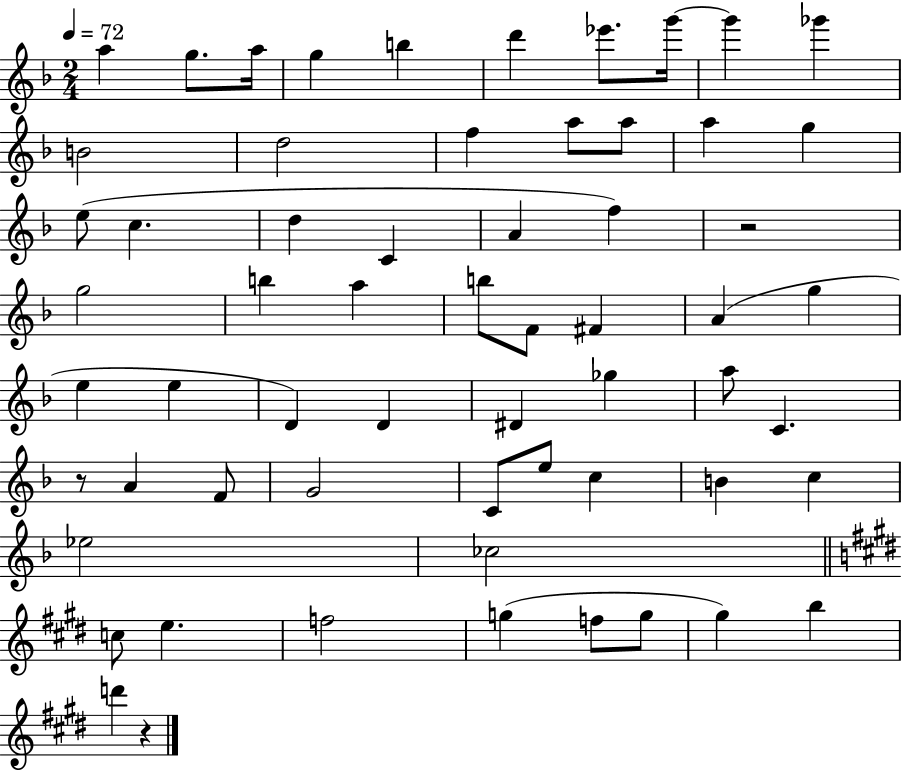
A5/q G5/e. A5/s G5/q B5/q D6/q Eb6/e. G6/s G6/q Gb6/q B4/h D5/h F5/q A5/e A5/e A5/q G5/q E5/e C5/q. D5/q C4/q A4/q F5/q R/h G5/h B5/q A5/q B5/e F4/e F#4/q A4/q G5/q E5/q E5/q D4/q D4/q D#4/q Gb5/q A5/e C4/q. R/e A4/q F4/e G4/h C4/e E5/e C5/q B4/q C5/q Eb5/h Cb5/h C5/e E5/q. F5/h G5/q F5/e G5/e G#5/q B5/q D6/q R/q